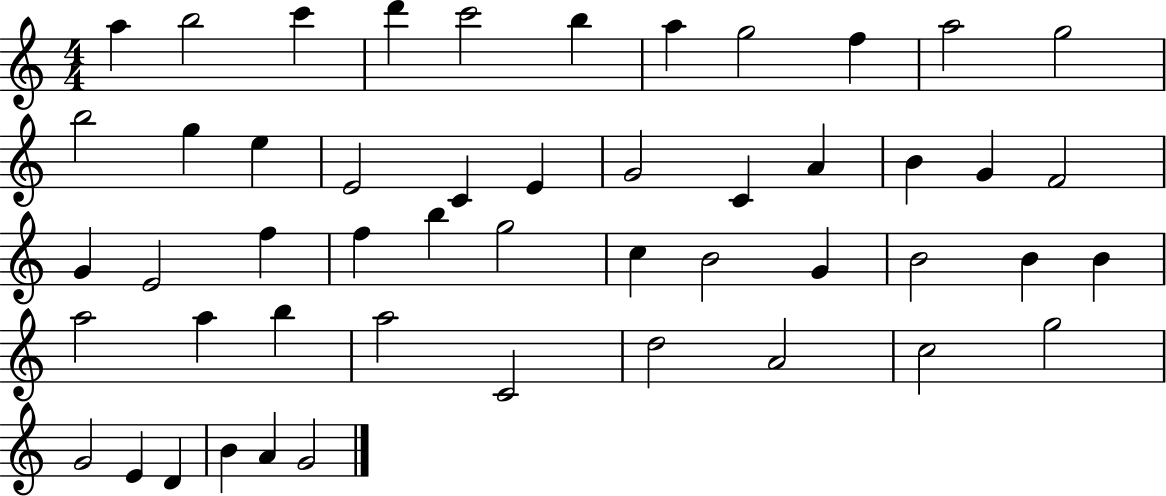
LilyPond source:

{
  \clef treble
  \numericTimeSignature
  \time 4/4
  \key c \major
  a''4 b''2 c'''4 | d'''4 c'''2 b''4 | a''4 g''2 f''4 | a''2 g''2 | \break b''2 g''4 e''4 | e'2 c'4 e'4 | g'2 c'4 a'4 | b'4 g'4 f'2 | \break g'4 e'2 f''4 | f''4 b''4 g''2 | c''4 b'2 g'4 | b'2 b'4 b'4 | \break a''2 a''4 b''4 | a''2 c'2 | d''2 a'2 | c''2 g''2 | \break g'2 e'4 d'4 | b'4 a'4 g'2 | \bar "|."
}